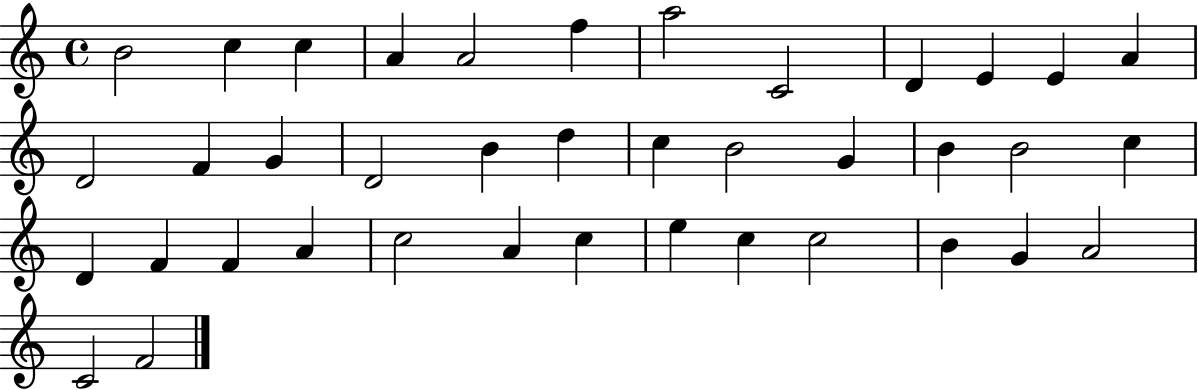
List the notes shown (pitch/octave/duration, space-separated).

B4/h C5/q C5/q A4/q A4/h F5/q A5/h C4/h D4/q E4/q E4/q A4/q D4/h F4/q G4/q D4/h B4/q D5/q C5/q B4/h G4/q B4/q B4/h C5/q D4/q F4/q F4/q A4/q C5/h A4/q C5/q E5/q C5/q C5/h B4/q G4/q A4/h C4/h F4/h